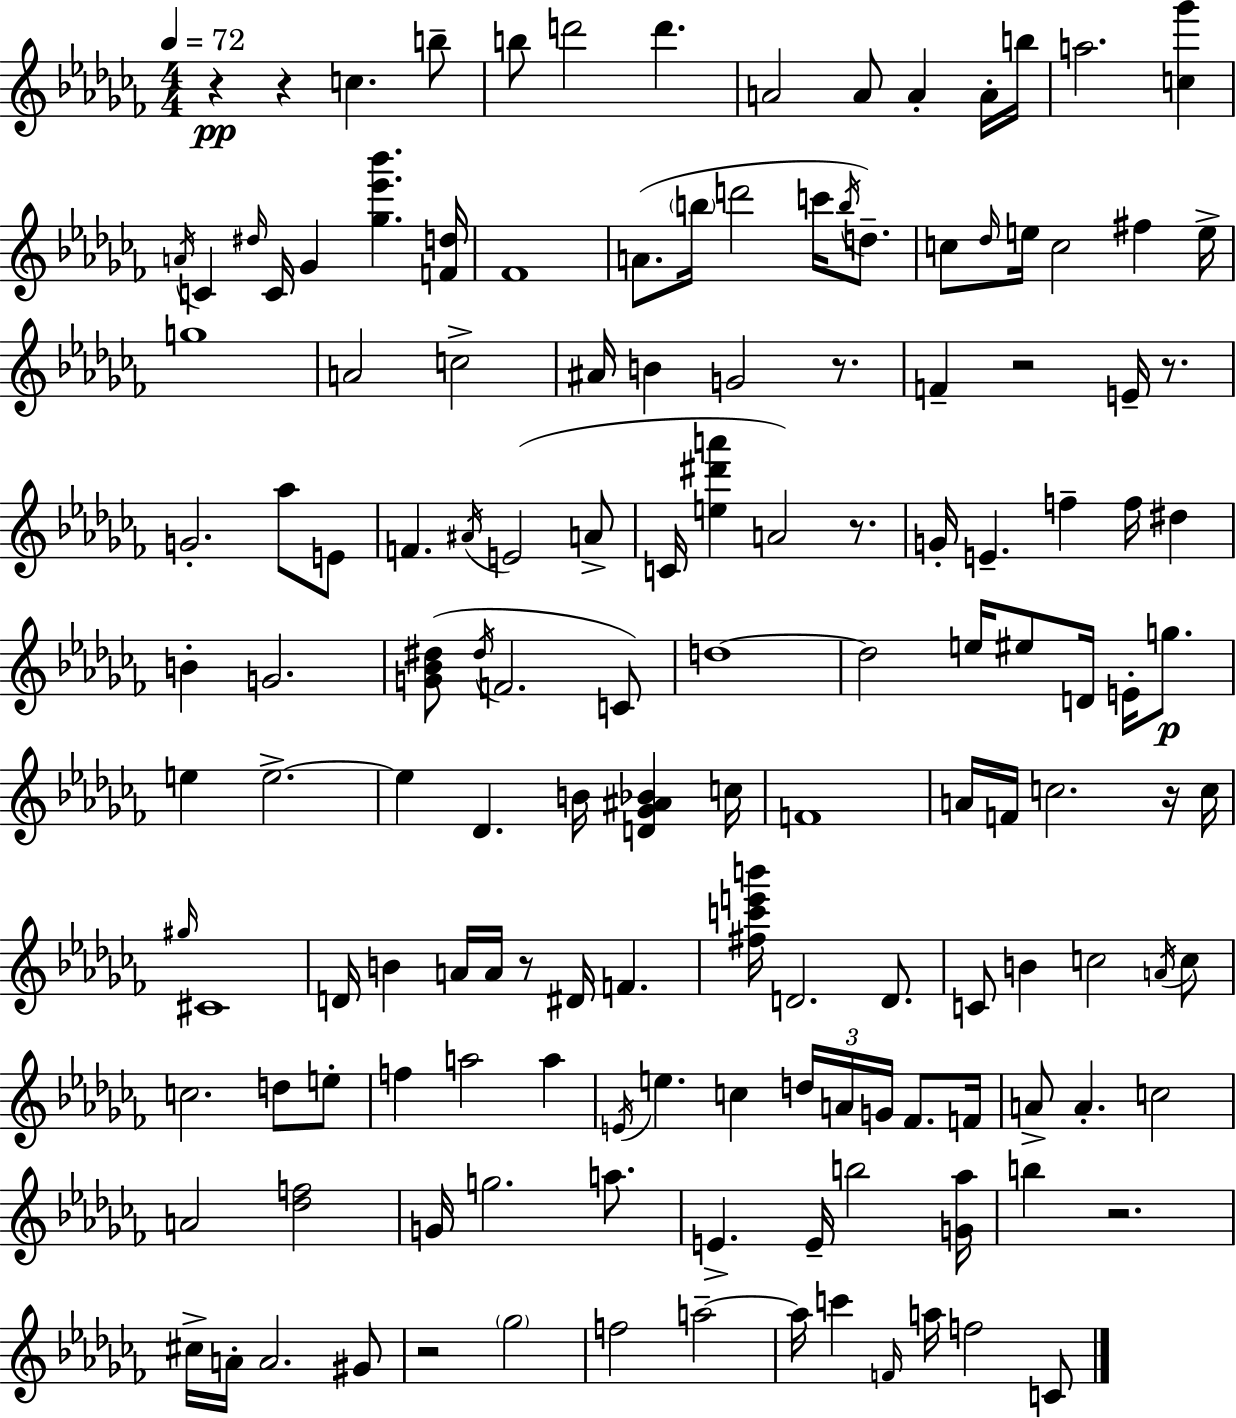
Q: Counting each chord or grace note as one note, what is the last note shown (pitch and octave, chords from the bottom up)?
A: C4